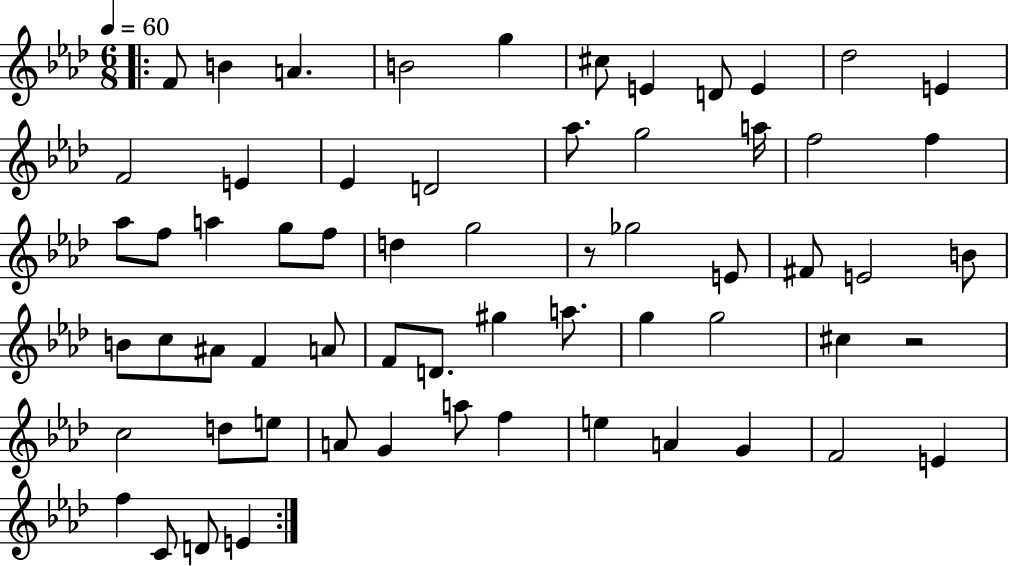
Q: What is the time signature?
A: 6/8